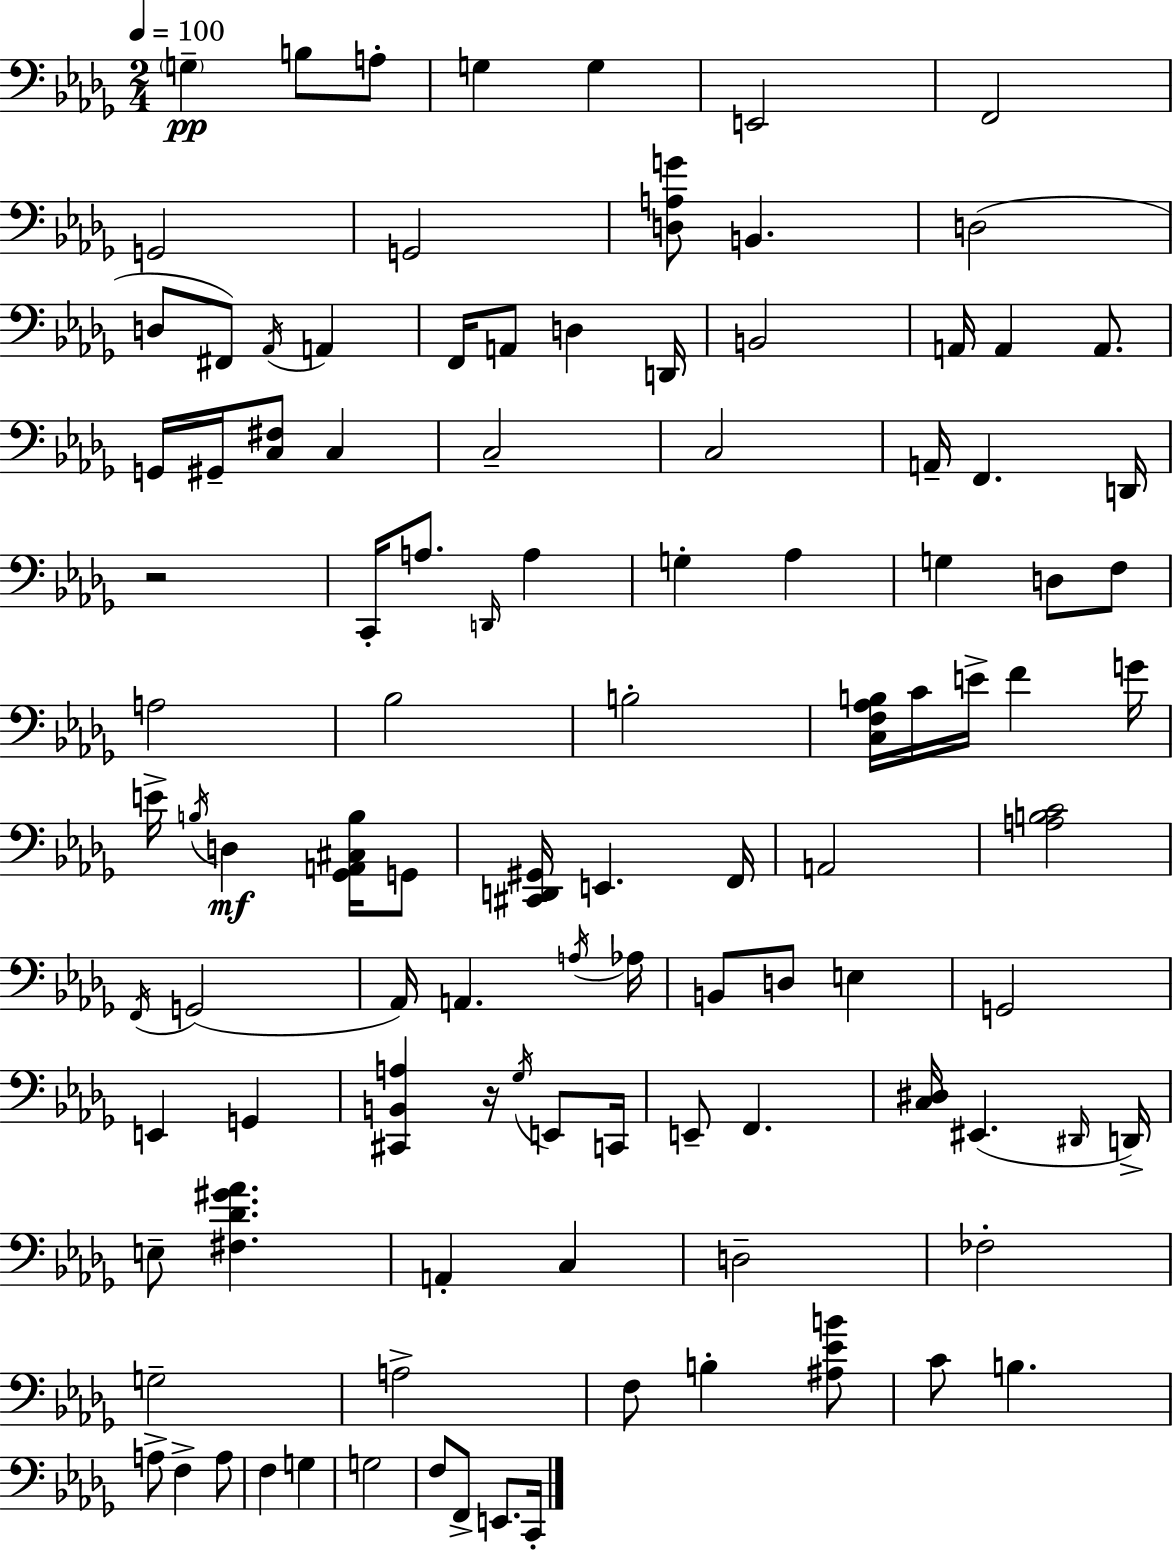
{
  \clef bass
  \numericTimeSignature
  \time 2/4
  \key bes \minor
  \tempo 4 = 100
  \parenthesize g4--\pp b8 a8-. | g4 g4 | e,2 | f,2 | \break g,2 | g,2 | <d a g'>8 b,4. | d2( | \break d8 fis,8) \acciaccatura { aes,16 } a,4 | f,16 a,8 d4 d,16 | b,2 | a,16 a,4 a,8. | \break g,16 gis,16-- <c fis>8 c4 | c2-- | c2 | a,16-- f,4. d,16 | \break r2 | c,16-. a8. \grace { d,16 } a4 | g4-. aes4 | g4 d8 f8 | \break a2 | bes2 | b2-. | <c f aes b>16 c'16 e'16-> f'4 g'16 | \break e'16-> \acciaccatura { b16 } d4\mf <ges, a, cis b>16 g,8 | <cis, d, gis,>16 e,4. f,16 | a,2 | <a b c'>2 | \break \acciaccatura { f,16 }( g,2 | aes,16) a,4. \acciaccatura { a16 } aes16 | b,8 d8 e4 | g,2 | \break e,4 g,4 | <cis, b, a>4 r16 \acciaccatura { ges16 } e,8 c,16 | e,8-- f,4. | <c dis>16 eis,4.( \grace { dis,16 } d,16->) | \break e8-- <fis des' gis' aes'>4. | a,4-. c4 | d2-- | fes2-. | \break g2-- | a2-> | f8 b4-. <ais ees' b'>8 | c'8 b4. | \break a8-> f4-> a8 | f4 g4 | g2 | f8 f,8-> e,8. c,16-. | \break \bar "|."
}